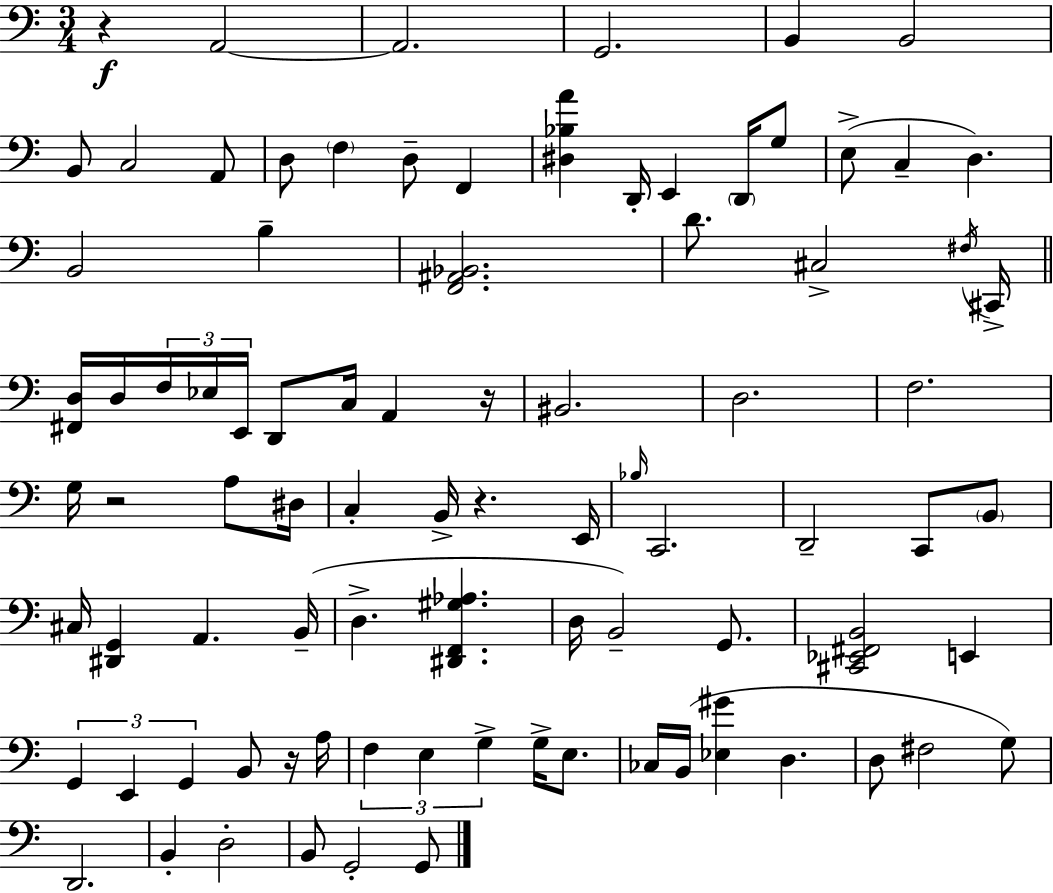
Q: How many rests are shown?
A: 5